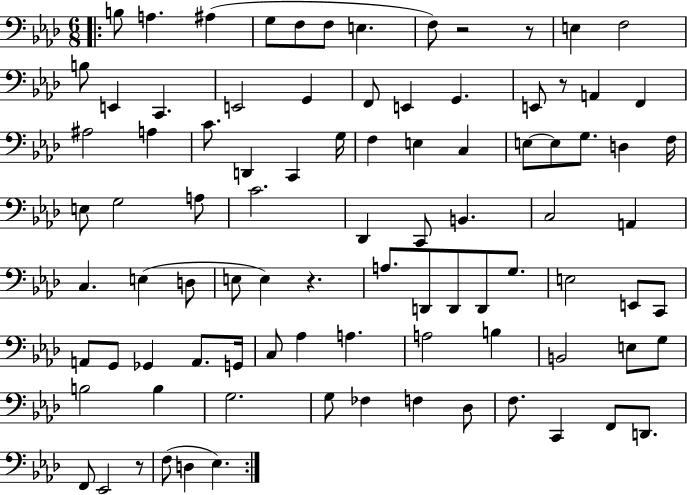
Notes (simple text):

B3/e A3/q. A#3/q G3/e F3/e F3/e E3/q. F3/e R/h R/e E3/q F3/h B3/e E2/q C2/q. E2/h G2/q F2/e E2/q G2/q. E2/e R/e A2/q F2/q A#3/h A3/q C4/e. D2/q C2/q G3/s F3/q E3/q C3/q E3/e E3/e G3/e. D3/q F3/s E3/e G3/h A3/e C4/h. Db2/q C2/e B2/q. C3/h A2/q C3/q. E3/q D3/e E3/e E3/q R/q. A3/e. D2/e D2/e D2/e G3/e. E3/h E2/e C2/e A2/e G2/e Gb2/q A2/e. G2/s C3/e Ab3/q A3/q. A3/h B3/q B2/h E3/e G3/e B3/h B3/q G3/h. G3/e Fb3/q F3/q Db3/e F3/e. C2/q F2/e D2/e. F2/e Eb2/h R/e F3/e D3/q Eb3/q.